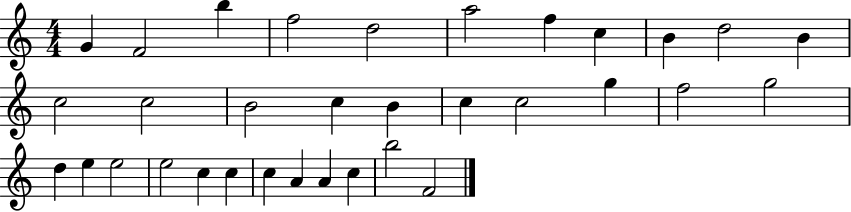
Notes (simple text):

G4/q F4/h B5/q F5/h D5/h A5/h F5/q C5/q B4/q D5/h B4/q C5/h C5/h B4/h C5/q B4/q C5/q C5/h G5/q F5/h G5/h D5/q E5/q E5/h E5/h C5/q C5/q C5/q A4/q A4/q C5/q B5/h F4/h